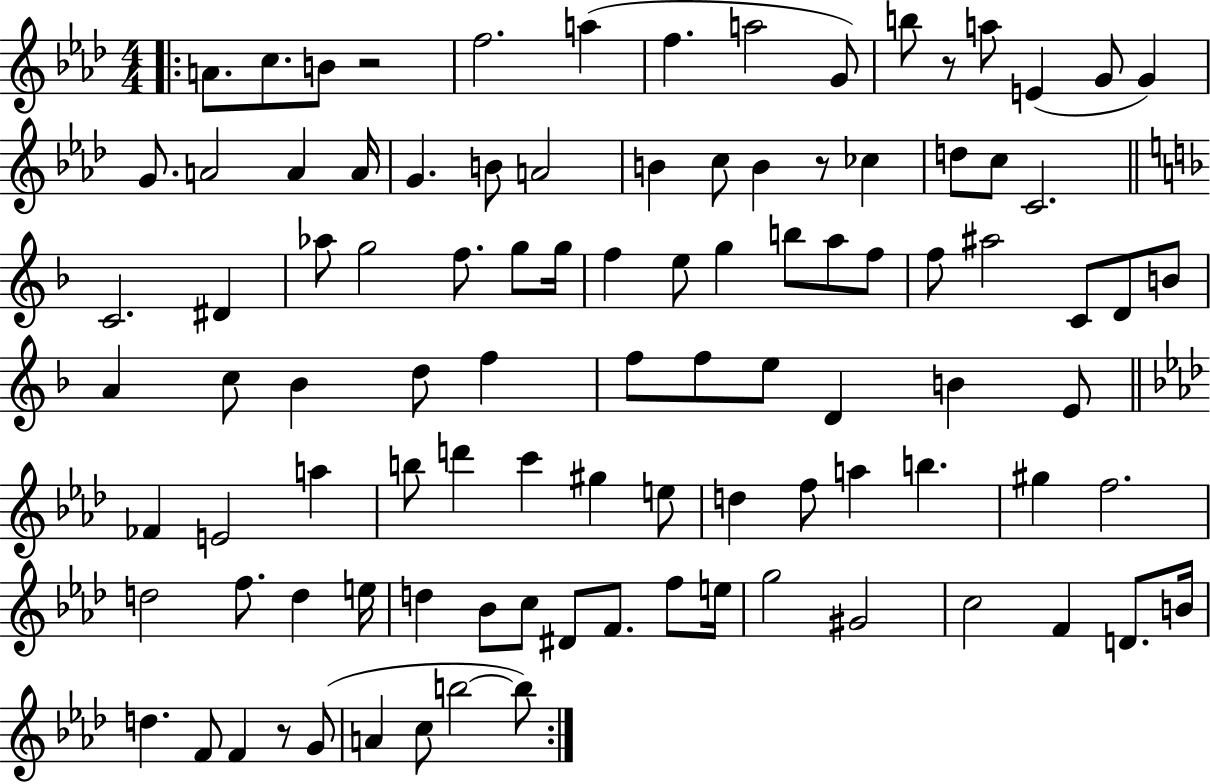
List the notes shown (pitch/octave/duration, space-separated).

A4/e. C5/e. B4/e R/h F5/h. A5/q F5/q. A5/h G4/e B5/e R/e A5/e E4/q G4/e G4/q G4/e. A4/h A4/q A4/s G4/q. B4/e A4/h B4/q C5/e B4/q R/e Cb5/q D5/e C5/e C4/h. C4/h. D#4/q Ab5/e G5/h F5/e. G5/e G5/s F5/q E5/e G5/q B5/e A5/e F5/e F5/e A#5/h C4/e D4/e B4/e A4/q C5/e Bb4/q D5/e F5/q F5/e F5/e E5/e D4/q B4/q E4/e Fb4/q E4/h A5/q B5/e D6/q C6/q G#5/q E5/e D5/q F5/e A5/q B5/q. G#5/q F5/h. D5/h F5/e. D5/q E5/s D5/q Bb4/e C5/e D#4/e F4/e. F5/e E5/s G5/h G#4/h C5/h F4/q D4/e. B4/s D5/q. F4/e F4/q R/e G4/e A4/q C5/e B5/h B5/e